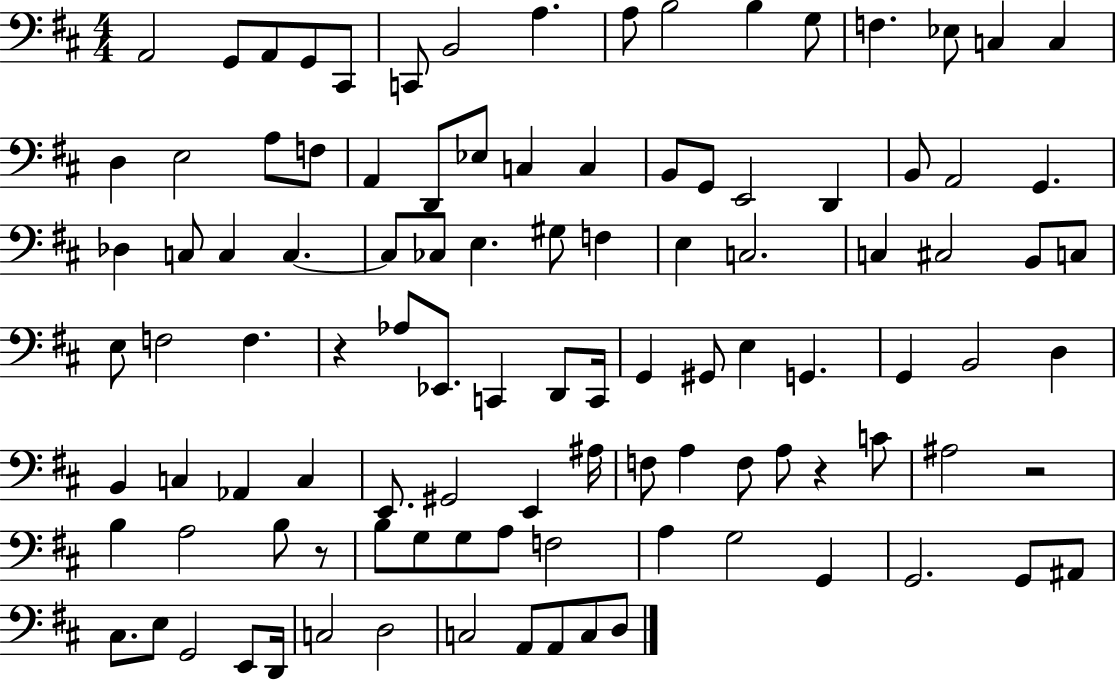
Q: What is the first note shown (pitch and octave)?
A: A2